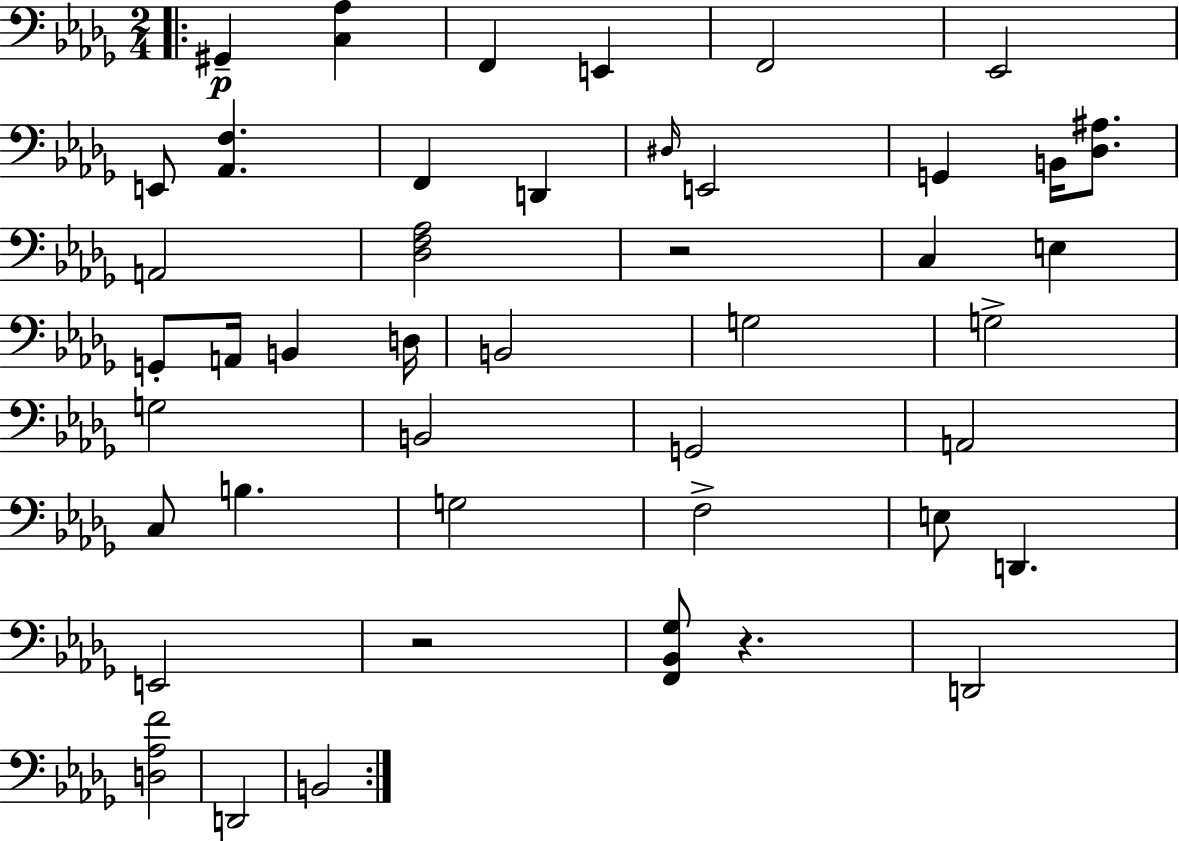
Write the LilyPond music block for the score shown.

{
  \clef bass
  \numericTimeSignature
  \time 2/4
  \key bes \minor
  \repeat volta 2 { \bar ".|:" gis,4--\p <c aes>4 | f,4 e,4 | f,2 | ees,2 | \break e,8 <aes, f>4. | f,4 d,4 | \grace { dis16 } e,2 | g,4 b,16 <des ais>8. | \break a,2 | <des f aes>2 | r2 | c4 e4 | \break g,8-. a,16 b,4 d16 | b,2 | g2 | g2-> | \break g2 | b,2 | g,2 | a,2 | \break c8 b4. | g2 | f2-> | e8 d,4. | \break e,2 | r2 | <f, bes, ges>8 r4. | d,2 | \break <d aes f'>2 | d,2 | b,2 | }
}